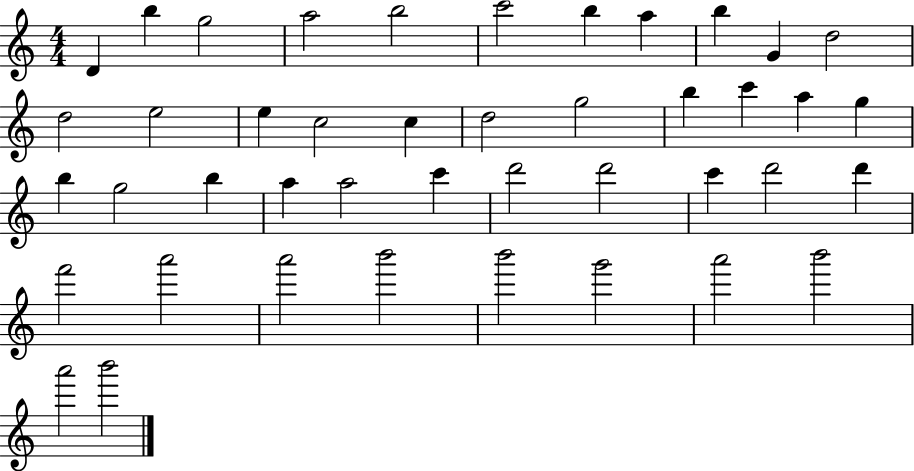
D4/q B5/q G5/h A5/h B5/h C6/h B5/q A5/q B5/q G4/q D5/h D5/h E5/h E5/q C5/h C5/q D5/h G5/h B5/q C6/q A5/q G5/q B5/q G5/h B5/q A5/q A5/h C6/q D6/h D6/h C6/q D6/h D6/q F6/h A6/h A6/h B6/h B6/h G6/h A6/h B6/h A6/h B6/h